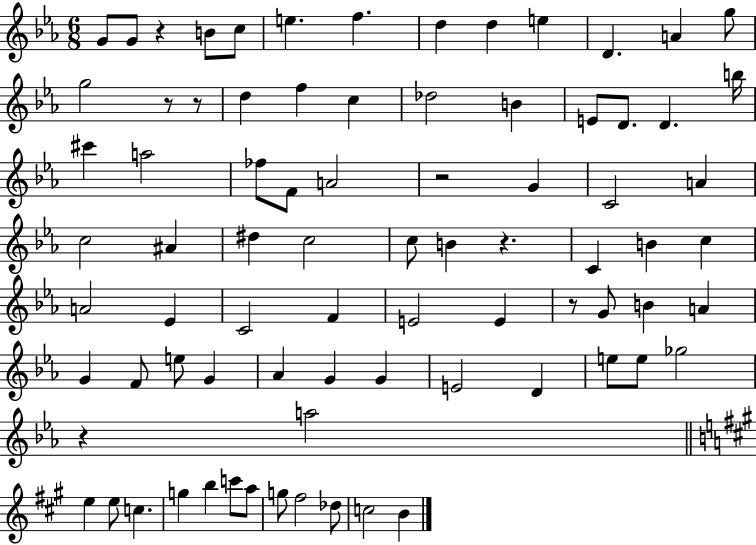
G4/e G4/e R/q B4/e C5/e E5/q. F5/q. D5/q D5/q E5/q D4/q. A4/q G5/e G5/h R/e R/e D5/q F5/q C5/q Db5/h B4/q E4/e D4/e. D4/q. B5/s C#6/q A5/h Fb5/e F4/e A4/h R/h G4/q C4/h A4/q C5/h A#4/q D#5/q C5/h C5/e B4/q R/q. C4/q B4/q C5/q A4/h Eb4/q C4/h F4/q E4/h E4/q R/e G4/e B4/q A4/q G4/q F4/e E5/e G4/q Ab4/q G4/q G4/q E4/h D4/q E5/e E5/e Gb5/h R/q A5/h E5/q E5/e C5/q. G5/q B5/q C6/e A5/e G5/e F#5/h Db5/e C5/h B4/q